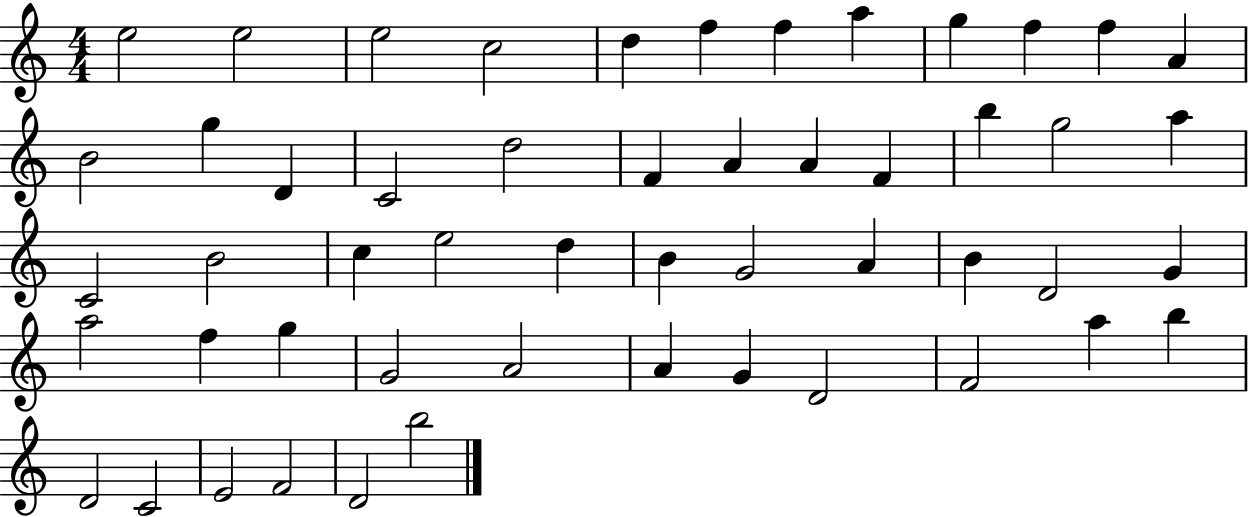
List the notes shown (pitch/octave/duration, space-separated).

E5/h E5/h E5/h C5/h D5/q F5/q F5/q A5/q G5/q F5/q F5/q A4/q B4/h G5/q D4/q C4/h D5/h F4/q A4/q A4/q F4/q B5/q G5/h A5/q C4/h B4/h C5/q E5/h D5/q B4/q G4/h A4/q B4/q D4/h G4/q A5/h F5/q G5/q G4/h A4/h A4/q G4/q D4/h F4/h A5/q B5/q D4/h C4/h E4/h F4/h D4/h B5/h